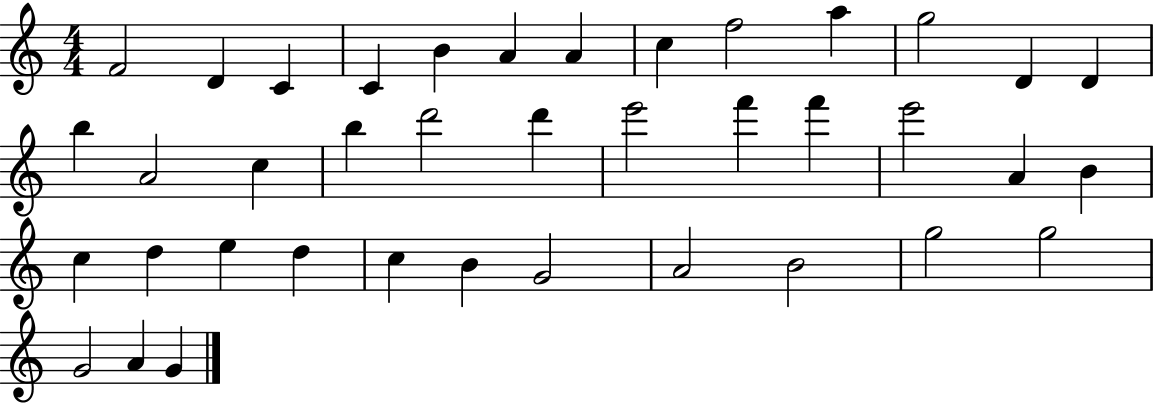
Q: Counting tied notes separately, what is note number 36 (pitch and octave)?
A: G5